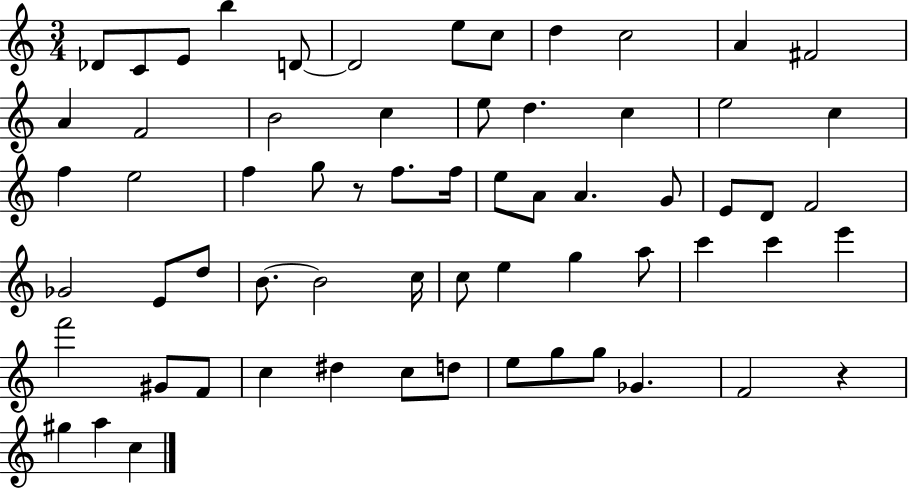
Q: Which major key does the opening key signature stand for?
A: C major